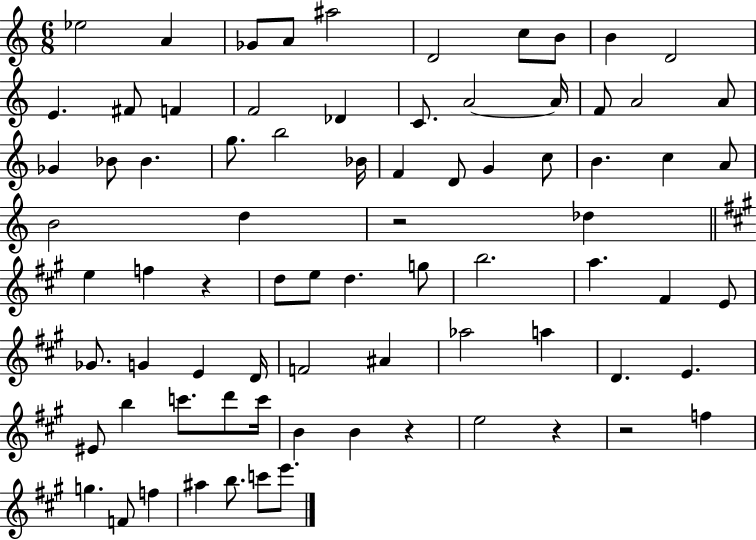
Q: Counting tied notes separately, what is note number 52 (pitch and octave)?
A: F4